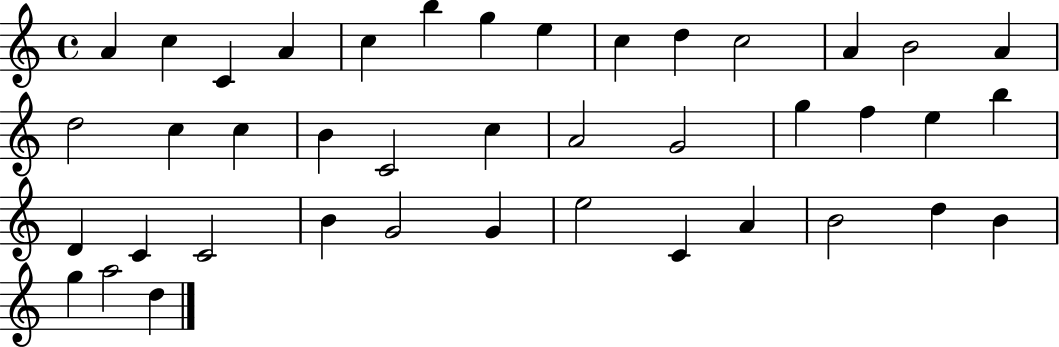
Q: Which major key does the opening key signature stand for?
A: C major